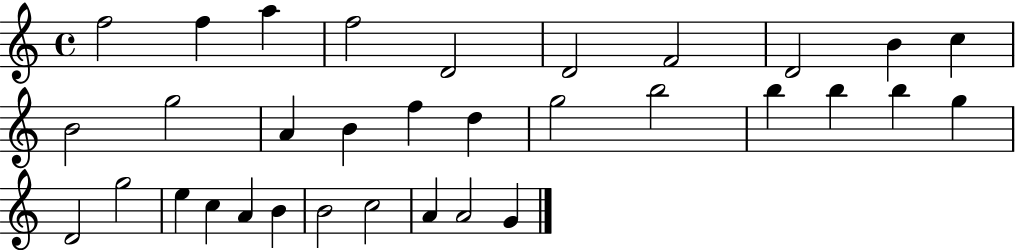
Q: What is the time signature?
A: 4/4